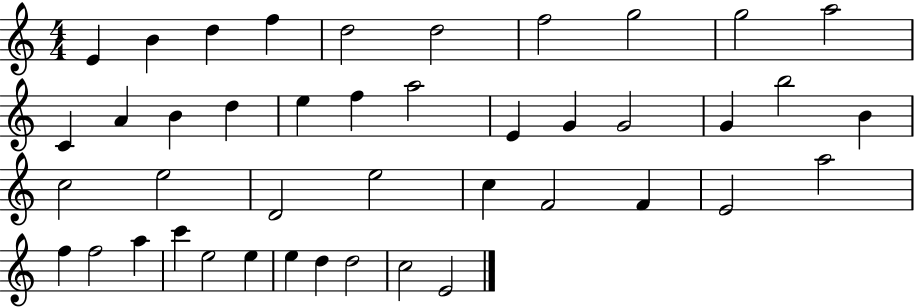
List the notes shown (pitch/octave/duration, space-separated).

E4/q B4/q D5/q F5/q D5/h D5/h F5/h G5/h G5/h A5/h C4/q A4/q B4/q D5/q E5/q F5/q A5/h E4/q G4/q G4/h G4/q B5/h B4/q C5/h E5/h D4/h E5/h C5/q F4/h F4/q E4/h A5/h F5/q F5/h A5/q C6/q E5/h E5/q E5/q D5/q D5/h C5/h E4/h